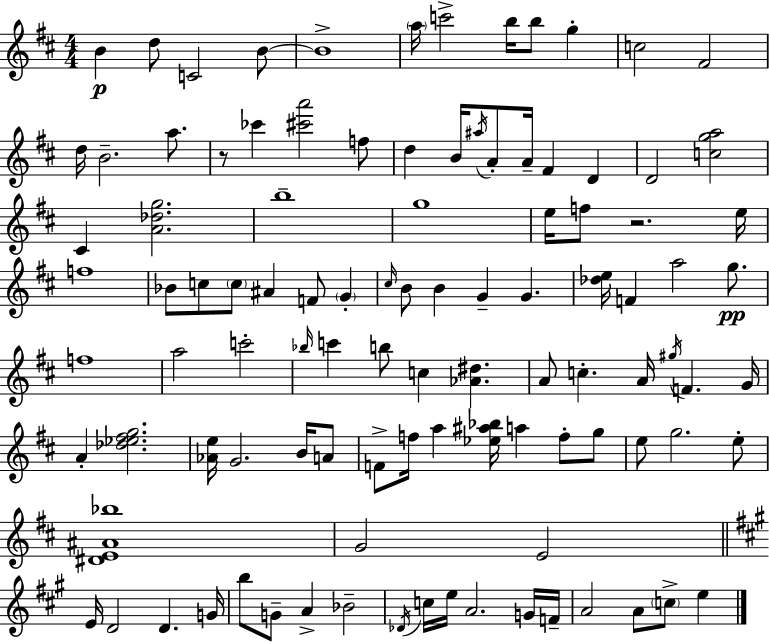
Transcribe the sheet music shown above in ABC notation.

X:1
T:
M:4/4
L:1/8
K:D
!p!B2 d =C4 B- | !accent!B8 | a/2 !accent!=c'4 b/2 b .g2 | =c4 F4 |
d/2 !tenuto!B6 a3/2 | z _c'2 [^c'a']4 =f | d2 B/2 {/^a/2} .=A !tenuto!=A/2 F2 D2 | D4 [=cga]4 |
C2 [A_dg]6 | !tenuto!b8 | g8 | e/2 =f z6 e/2 |
=f8 | _B =c =c ^A2 =F .G2 | {c/2} B B2 !tenuto!G2 G3 | [_de]/2 =F2 a4 !pp!g3/2 |
=f8 | a4 .=c'4 | {_b/2} =c'2 =b =c2 [_A^d]3 | A .=c3 A/2 {/^g/2} =F3 =G/2 |
.A2 [_d_efg]6 | [_Ae]/2 G6 B/2 =A | !accent!=F =f/2 a2 [_e^a_b]/2 =a2 .=f g | e g6 .e |
[^DE^A_b]8 | G4 E4 ||
K:A
E/2 D4 D3 =G/2 | b !tenuto!=G !accent!A2 !tenuto!_B4 | {/_D/2} =c/2 e/2 A6 =G/2 !tenuto!=F/2 | A4 A !accent!=c e2 |]